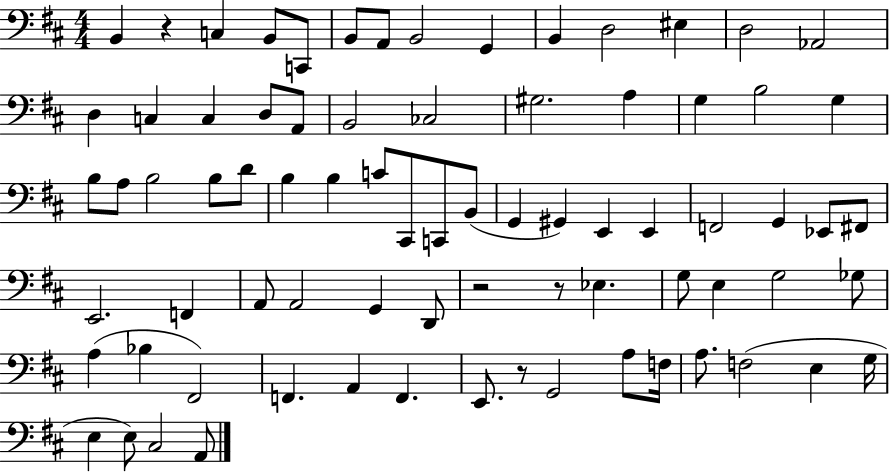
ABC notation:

X:1
T:
M:4/4
L:1/8
K:D clef=bass
B,,2 z2 =C,2 B,, =C,, | B,, A,, B,,4 G,,2 | B,,2 D,4 ^E,2 | D,4 _A,,4 |
D,2 =C,2 =C,2 D, A,, | B,,4 _C,4 | ^G,6 A,2 | G,2 B,4 G,2 |
B, A, B,4 B, D | B,2 B,2 =C ^C,, =C,, (B,, | G,,2 ^G,,2) E,,2 E,,2 | =F,,4 G,,2 _E,, ^F,, |
E,,6 =F,,2 | A,, A,,4 G,,2 D,, | z4 z _E,3 | G, E,2 G,4 _G, |
(A,2 _B,2 F,,4) | =F,,3 A,,2 =F,,3 | E,,3/2 z G,,4 A, =F,/2 | A,3/2 (=F,4 E,2 G,/2 |
E,2 E,) C,4 A,, |]